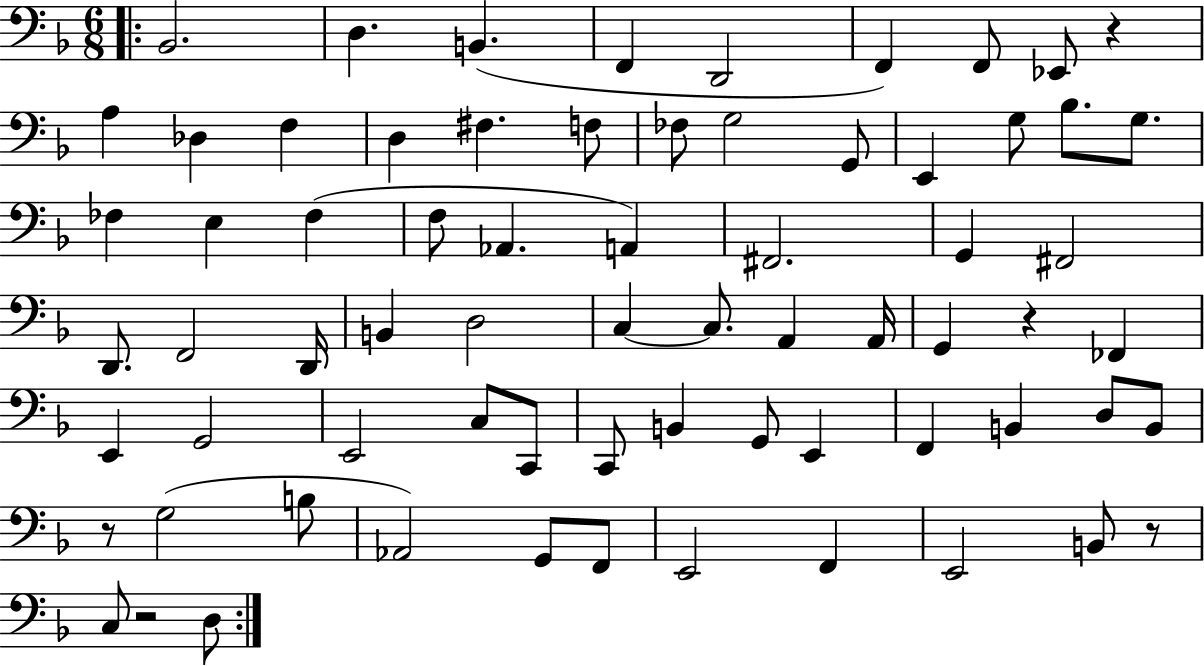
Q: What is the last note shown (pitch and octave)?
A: D3